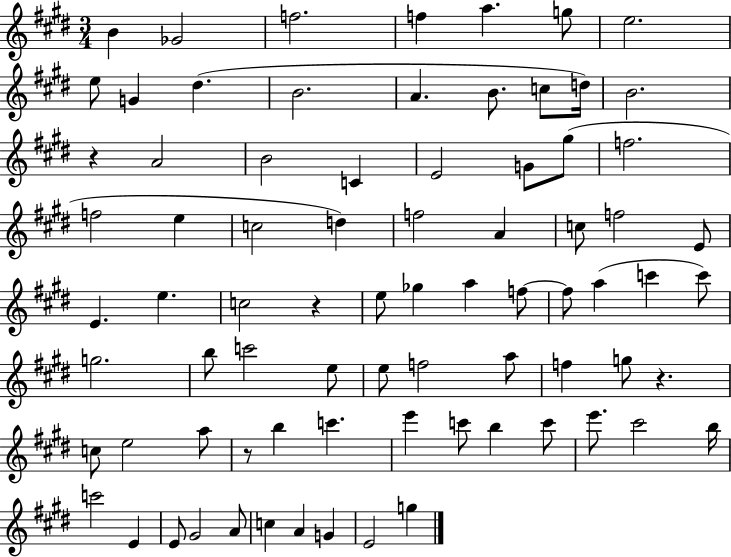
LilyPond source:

{
  \clef treble
  \numericTimeSignature
  \time 3/4
  \key e \major
  b'4 ges'2 | f''2. | f''4 a''4. g''8 | e''2. | \break e''8 g'4 dis''4.( | b'2. | a'4. b'8. c''8 d''16) | b'2. | \break r4 a'2 | b'2 c'4 | e'2 g'8 gis''8( | f''2. | \break f''2 e''4 | c''2 d''4) | f''2 a'4 | c''8 f''2 e'8 | \break e'4. e''4. | c''2 r4 | e''8 ges''4 a''4 f''8~ | f''8 a''4( c'''4 c'''8) | \break g''2. | b''8 c'''2 e''8 | e''8 f''2 a''8 | f''4 g''8 r4. | \break c''8 e''2 a''8 | r8 b''4 c'''4. | e'''4 c'''8 b''4 c'''8 | e'''8. cis'''2 b''16 | \break c'''2 e'4 | e'8 gis'2 a'8 | c''4 a'4 g'4 | e'2 g''4 | \break \bar "|."
}